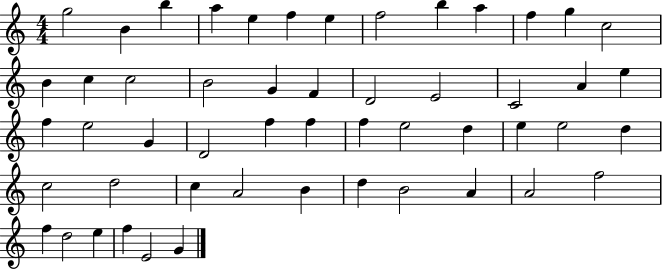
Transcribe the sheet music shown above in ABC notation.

X:1
T:
M:4/4
L:1/8
K:C
g4 B2 b2 | a2 e2 f2 e2 | f4 b2 a2 | f2 g2 c4 |
B2 c2 c4 | B4 G2 F2 | D4 E4 | C4 A2 e2 |
f2 e4 G2 | D4 f2 f2 | f2 e4 d2 | e2 e4 d2 |
c4 d4 | c2 A4 B2 | d2 B4 A2 | A4 f4 |
f2 d4 e2 | f2 E4 G2 |]